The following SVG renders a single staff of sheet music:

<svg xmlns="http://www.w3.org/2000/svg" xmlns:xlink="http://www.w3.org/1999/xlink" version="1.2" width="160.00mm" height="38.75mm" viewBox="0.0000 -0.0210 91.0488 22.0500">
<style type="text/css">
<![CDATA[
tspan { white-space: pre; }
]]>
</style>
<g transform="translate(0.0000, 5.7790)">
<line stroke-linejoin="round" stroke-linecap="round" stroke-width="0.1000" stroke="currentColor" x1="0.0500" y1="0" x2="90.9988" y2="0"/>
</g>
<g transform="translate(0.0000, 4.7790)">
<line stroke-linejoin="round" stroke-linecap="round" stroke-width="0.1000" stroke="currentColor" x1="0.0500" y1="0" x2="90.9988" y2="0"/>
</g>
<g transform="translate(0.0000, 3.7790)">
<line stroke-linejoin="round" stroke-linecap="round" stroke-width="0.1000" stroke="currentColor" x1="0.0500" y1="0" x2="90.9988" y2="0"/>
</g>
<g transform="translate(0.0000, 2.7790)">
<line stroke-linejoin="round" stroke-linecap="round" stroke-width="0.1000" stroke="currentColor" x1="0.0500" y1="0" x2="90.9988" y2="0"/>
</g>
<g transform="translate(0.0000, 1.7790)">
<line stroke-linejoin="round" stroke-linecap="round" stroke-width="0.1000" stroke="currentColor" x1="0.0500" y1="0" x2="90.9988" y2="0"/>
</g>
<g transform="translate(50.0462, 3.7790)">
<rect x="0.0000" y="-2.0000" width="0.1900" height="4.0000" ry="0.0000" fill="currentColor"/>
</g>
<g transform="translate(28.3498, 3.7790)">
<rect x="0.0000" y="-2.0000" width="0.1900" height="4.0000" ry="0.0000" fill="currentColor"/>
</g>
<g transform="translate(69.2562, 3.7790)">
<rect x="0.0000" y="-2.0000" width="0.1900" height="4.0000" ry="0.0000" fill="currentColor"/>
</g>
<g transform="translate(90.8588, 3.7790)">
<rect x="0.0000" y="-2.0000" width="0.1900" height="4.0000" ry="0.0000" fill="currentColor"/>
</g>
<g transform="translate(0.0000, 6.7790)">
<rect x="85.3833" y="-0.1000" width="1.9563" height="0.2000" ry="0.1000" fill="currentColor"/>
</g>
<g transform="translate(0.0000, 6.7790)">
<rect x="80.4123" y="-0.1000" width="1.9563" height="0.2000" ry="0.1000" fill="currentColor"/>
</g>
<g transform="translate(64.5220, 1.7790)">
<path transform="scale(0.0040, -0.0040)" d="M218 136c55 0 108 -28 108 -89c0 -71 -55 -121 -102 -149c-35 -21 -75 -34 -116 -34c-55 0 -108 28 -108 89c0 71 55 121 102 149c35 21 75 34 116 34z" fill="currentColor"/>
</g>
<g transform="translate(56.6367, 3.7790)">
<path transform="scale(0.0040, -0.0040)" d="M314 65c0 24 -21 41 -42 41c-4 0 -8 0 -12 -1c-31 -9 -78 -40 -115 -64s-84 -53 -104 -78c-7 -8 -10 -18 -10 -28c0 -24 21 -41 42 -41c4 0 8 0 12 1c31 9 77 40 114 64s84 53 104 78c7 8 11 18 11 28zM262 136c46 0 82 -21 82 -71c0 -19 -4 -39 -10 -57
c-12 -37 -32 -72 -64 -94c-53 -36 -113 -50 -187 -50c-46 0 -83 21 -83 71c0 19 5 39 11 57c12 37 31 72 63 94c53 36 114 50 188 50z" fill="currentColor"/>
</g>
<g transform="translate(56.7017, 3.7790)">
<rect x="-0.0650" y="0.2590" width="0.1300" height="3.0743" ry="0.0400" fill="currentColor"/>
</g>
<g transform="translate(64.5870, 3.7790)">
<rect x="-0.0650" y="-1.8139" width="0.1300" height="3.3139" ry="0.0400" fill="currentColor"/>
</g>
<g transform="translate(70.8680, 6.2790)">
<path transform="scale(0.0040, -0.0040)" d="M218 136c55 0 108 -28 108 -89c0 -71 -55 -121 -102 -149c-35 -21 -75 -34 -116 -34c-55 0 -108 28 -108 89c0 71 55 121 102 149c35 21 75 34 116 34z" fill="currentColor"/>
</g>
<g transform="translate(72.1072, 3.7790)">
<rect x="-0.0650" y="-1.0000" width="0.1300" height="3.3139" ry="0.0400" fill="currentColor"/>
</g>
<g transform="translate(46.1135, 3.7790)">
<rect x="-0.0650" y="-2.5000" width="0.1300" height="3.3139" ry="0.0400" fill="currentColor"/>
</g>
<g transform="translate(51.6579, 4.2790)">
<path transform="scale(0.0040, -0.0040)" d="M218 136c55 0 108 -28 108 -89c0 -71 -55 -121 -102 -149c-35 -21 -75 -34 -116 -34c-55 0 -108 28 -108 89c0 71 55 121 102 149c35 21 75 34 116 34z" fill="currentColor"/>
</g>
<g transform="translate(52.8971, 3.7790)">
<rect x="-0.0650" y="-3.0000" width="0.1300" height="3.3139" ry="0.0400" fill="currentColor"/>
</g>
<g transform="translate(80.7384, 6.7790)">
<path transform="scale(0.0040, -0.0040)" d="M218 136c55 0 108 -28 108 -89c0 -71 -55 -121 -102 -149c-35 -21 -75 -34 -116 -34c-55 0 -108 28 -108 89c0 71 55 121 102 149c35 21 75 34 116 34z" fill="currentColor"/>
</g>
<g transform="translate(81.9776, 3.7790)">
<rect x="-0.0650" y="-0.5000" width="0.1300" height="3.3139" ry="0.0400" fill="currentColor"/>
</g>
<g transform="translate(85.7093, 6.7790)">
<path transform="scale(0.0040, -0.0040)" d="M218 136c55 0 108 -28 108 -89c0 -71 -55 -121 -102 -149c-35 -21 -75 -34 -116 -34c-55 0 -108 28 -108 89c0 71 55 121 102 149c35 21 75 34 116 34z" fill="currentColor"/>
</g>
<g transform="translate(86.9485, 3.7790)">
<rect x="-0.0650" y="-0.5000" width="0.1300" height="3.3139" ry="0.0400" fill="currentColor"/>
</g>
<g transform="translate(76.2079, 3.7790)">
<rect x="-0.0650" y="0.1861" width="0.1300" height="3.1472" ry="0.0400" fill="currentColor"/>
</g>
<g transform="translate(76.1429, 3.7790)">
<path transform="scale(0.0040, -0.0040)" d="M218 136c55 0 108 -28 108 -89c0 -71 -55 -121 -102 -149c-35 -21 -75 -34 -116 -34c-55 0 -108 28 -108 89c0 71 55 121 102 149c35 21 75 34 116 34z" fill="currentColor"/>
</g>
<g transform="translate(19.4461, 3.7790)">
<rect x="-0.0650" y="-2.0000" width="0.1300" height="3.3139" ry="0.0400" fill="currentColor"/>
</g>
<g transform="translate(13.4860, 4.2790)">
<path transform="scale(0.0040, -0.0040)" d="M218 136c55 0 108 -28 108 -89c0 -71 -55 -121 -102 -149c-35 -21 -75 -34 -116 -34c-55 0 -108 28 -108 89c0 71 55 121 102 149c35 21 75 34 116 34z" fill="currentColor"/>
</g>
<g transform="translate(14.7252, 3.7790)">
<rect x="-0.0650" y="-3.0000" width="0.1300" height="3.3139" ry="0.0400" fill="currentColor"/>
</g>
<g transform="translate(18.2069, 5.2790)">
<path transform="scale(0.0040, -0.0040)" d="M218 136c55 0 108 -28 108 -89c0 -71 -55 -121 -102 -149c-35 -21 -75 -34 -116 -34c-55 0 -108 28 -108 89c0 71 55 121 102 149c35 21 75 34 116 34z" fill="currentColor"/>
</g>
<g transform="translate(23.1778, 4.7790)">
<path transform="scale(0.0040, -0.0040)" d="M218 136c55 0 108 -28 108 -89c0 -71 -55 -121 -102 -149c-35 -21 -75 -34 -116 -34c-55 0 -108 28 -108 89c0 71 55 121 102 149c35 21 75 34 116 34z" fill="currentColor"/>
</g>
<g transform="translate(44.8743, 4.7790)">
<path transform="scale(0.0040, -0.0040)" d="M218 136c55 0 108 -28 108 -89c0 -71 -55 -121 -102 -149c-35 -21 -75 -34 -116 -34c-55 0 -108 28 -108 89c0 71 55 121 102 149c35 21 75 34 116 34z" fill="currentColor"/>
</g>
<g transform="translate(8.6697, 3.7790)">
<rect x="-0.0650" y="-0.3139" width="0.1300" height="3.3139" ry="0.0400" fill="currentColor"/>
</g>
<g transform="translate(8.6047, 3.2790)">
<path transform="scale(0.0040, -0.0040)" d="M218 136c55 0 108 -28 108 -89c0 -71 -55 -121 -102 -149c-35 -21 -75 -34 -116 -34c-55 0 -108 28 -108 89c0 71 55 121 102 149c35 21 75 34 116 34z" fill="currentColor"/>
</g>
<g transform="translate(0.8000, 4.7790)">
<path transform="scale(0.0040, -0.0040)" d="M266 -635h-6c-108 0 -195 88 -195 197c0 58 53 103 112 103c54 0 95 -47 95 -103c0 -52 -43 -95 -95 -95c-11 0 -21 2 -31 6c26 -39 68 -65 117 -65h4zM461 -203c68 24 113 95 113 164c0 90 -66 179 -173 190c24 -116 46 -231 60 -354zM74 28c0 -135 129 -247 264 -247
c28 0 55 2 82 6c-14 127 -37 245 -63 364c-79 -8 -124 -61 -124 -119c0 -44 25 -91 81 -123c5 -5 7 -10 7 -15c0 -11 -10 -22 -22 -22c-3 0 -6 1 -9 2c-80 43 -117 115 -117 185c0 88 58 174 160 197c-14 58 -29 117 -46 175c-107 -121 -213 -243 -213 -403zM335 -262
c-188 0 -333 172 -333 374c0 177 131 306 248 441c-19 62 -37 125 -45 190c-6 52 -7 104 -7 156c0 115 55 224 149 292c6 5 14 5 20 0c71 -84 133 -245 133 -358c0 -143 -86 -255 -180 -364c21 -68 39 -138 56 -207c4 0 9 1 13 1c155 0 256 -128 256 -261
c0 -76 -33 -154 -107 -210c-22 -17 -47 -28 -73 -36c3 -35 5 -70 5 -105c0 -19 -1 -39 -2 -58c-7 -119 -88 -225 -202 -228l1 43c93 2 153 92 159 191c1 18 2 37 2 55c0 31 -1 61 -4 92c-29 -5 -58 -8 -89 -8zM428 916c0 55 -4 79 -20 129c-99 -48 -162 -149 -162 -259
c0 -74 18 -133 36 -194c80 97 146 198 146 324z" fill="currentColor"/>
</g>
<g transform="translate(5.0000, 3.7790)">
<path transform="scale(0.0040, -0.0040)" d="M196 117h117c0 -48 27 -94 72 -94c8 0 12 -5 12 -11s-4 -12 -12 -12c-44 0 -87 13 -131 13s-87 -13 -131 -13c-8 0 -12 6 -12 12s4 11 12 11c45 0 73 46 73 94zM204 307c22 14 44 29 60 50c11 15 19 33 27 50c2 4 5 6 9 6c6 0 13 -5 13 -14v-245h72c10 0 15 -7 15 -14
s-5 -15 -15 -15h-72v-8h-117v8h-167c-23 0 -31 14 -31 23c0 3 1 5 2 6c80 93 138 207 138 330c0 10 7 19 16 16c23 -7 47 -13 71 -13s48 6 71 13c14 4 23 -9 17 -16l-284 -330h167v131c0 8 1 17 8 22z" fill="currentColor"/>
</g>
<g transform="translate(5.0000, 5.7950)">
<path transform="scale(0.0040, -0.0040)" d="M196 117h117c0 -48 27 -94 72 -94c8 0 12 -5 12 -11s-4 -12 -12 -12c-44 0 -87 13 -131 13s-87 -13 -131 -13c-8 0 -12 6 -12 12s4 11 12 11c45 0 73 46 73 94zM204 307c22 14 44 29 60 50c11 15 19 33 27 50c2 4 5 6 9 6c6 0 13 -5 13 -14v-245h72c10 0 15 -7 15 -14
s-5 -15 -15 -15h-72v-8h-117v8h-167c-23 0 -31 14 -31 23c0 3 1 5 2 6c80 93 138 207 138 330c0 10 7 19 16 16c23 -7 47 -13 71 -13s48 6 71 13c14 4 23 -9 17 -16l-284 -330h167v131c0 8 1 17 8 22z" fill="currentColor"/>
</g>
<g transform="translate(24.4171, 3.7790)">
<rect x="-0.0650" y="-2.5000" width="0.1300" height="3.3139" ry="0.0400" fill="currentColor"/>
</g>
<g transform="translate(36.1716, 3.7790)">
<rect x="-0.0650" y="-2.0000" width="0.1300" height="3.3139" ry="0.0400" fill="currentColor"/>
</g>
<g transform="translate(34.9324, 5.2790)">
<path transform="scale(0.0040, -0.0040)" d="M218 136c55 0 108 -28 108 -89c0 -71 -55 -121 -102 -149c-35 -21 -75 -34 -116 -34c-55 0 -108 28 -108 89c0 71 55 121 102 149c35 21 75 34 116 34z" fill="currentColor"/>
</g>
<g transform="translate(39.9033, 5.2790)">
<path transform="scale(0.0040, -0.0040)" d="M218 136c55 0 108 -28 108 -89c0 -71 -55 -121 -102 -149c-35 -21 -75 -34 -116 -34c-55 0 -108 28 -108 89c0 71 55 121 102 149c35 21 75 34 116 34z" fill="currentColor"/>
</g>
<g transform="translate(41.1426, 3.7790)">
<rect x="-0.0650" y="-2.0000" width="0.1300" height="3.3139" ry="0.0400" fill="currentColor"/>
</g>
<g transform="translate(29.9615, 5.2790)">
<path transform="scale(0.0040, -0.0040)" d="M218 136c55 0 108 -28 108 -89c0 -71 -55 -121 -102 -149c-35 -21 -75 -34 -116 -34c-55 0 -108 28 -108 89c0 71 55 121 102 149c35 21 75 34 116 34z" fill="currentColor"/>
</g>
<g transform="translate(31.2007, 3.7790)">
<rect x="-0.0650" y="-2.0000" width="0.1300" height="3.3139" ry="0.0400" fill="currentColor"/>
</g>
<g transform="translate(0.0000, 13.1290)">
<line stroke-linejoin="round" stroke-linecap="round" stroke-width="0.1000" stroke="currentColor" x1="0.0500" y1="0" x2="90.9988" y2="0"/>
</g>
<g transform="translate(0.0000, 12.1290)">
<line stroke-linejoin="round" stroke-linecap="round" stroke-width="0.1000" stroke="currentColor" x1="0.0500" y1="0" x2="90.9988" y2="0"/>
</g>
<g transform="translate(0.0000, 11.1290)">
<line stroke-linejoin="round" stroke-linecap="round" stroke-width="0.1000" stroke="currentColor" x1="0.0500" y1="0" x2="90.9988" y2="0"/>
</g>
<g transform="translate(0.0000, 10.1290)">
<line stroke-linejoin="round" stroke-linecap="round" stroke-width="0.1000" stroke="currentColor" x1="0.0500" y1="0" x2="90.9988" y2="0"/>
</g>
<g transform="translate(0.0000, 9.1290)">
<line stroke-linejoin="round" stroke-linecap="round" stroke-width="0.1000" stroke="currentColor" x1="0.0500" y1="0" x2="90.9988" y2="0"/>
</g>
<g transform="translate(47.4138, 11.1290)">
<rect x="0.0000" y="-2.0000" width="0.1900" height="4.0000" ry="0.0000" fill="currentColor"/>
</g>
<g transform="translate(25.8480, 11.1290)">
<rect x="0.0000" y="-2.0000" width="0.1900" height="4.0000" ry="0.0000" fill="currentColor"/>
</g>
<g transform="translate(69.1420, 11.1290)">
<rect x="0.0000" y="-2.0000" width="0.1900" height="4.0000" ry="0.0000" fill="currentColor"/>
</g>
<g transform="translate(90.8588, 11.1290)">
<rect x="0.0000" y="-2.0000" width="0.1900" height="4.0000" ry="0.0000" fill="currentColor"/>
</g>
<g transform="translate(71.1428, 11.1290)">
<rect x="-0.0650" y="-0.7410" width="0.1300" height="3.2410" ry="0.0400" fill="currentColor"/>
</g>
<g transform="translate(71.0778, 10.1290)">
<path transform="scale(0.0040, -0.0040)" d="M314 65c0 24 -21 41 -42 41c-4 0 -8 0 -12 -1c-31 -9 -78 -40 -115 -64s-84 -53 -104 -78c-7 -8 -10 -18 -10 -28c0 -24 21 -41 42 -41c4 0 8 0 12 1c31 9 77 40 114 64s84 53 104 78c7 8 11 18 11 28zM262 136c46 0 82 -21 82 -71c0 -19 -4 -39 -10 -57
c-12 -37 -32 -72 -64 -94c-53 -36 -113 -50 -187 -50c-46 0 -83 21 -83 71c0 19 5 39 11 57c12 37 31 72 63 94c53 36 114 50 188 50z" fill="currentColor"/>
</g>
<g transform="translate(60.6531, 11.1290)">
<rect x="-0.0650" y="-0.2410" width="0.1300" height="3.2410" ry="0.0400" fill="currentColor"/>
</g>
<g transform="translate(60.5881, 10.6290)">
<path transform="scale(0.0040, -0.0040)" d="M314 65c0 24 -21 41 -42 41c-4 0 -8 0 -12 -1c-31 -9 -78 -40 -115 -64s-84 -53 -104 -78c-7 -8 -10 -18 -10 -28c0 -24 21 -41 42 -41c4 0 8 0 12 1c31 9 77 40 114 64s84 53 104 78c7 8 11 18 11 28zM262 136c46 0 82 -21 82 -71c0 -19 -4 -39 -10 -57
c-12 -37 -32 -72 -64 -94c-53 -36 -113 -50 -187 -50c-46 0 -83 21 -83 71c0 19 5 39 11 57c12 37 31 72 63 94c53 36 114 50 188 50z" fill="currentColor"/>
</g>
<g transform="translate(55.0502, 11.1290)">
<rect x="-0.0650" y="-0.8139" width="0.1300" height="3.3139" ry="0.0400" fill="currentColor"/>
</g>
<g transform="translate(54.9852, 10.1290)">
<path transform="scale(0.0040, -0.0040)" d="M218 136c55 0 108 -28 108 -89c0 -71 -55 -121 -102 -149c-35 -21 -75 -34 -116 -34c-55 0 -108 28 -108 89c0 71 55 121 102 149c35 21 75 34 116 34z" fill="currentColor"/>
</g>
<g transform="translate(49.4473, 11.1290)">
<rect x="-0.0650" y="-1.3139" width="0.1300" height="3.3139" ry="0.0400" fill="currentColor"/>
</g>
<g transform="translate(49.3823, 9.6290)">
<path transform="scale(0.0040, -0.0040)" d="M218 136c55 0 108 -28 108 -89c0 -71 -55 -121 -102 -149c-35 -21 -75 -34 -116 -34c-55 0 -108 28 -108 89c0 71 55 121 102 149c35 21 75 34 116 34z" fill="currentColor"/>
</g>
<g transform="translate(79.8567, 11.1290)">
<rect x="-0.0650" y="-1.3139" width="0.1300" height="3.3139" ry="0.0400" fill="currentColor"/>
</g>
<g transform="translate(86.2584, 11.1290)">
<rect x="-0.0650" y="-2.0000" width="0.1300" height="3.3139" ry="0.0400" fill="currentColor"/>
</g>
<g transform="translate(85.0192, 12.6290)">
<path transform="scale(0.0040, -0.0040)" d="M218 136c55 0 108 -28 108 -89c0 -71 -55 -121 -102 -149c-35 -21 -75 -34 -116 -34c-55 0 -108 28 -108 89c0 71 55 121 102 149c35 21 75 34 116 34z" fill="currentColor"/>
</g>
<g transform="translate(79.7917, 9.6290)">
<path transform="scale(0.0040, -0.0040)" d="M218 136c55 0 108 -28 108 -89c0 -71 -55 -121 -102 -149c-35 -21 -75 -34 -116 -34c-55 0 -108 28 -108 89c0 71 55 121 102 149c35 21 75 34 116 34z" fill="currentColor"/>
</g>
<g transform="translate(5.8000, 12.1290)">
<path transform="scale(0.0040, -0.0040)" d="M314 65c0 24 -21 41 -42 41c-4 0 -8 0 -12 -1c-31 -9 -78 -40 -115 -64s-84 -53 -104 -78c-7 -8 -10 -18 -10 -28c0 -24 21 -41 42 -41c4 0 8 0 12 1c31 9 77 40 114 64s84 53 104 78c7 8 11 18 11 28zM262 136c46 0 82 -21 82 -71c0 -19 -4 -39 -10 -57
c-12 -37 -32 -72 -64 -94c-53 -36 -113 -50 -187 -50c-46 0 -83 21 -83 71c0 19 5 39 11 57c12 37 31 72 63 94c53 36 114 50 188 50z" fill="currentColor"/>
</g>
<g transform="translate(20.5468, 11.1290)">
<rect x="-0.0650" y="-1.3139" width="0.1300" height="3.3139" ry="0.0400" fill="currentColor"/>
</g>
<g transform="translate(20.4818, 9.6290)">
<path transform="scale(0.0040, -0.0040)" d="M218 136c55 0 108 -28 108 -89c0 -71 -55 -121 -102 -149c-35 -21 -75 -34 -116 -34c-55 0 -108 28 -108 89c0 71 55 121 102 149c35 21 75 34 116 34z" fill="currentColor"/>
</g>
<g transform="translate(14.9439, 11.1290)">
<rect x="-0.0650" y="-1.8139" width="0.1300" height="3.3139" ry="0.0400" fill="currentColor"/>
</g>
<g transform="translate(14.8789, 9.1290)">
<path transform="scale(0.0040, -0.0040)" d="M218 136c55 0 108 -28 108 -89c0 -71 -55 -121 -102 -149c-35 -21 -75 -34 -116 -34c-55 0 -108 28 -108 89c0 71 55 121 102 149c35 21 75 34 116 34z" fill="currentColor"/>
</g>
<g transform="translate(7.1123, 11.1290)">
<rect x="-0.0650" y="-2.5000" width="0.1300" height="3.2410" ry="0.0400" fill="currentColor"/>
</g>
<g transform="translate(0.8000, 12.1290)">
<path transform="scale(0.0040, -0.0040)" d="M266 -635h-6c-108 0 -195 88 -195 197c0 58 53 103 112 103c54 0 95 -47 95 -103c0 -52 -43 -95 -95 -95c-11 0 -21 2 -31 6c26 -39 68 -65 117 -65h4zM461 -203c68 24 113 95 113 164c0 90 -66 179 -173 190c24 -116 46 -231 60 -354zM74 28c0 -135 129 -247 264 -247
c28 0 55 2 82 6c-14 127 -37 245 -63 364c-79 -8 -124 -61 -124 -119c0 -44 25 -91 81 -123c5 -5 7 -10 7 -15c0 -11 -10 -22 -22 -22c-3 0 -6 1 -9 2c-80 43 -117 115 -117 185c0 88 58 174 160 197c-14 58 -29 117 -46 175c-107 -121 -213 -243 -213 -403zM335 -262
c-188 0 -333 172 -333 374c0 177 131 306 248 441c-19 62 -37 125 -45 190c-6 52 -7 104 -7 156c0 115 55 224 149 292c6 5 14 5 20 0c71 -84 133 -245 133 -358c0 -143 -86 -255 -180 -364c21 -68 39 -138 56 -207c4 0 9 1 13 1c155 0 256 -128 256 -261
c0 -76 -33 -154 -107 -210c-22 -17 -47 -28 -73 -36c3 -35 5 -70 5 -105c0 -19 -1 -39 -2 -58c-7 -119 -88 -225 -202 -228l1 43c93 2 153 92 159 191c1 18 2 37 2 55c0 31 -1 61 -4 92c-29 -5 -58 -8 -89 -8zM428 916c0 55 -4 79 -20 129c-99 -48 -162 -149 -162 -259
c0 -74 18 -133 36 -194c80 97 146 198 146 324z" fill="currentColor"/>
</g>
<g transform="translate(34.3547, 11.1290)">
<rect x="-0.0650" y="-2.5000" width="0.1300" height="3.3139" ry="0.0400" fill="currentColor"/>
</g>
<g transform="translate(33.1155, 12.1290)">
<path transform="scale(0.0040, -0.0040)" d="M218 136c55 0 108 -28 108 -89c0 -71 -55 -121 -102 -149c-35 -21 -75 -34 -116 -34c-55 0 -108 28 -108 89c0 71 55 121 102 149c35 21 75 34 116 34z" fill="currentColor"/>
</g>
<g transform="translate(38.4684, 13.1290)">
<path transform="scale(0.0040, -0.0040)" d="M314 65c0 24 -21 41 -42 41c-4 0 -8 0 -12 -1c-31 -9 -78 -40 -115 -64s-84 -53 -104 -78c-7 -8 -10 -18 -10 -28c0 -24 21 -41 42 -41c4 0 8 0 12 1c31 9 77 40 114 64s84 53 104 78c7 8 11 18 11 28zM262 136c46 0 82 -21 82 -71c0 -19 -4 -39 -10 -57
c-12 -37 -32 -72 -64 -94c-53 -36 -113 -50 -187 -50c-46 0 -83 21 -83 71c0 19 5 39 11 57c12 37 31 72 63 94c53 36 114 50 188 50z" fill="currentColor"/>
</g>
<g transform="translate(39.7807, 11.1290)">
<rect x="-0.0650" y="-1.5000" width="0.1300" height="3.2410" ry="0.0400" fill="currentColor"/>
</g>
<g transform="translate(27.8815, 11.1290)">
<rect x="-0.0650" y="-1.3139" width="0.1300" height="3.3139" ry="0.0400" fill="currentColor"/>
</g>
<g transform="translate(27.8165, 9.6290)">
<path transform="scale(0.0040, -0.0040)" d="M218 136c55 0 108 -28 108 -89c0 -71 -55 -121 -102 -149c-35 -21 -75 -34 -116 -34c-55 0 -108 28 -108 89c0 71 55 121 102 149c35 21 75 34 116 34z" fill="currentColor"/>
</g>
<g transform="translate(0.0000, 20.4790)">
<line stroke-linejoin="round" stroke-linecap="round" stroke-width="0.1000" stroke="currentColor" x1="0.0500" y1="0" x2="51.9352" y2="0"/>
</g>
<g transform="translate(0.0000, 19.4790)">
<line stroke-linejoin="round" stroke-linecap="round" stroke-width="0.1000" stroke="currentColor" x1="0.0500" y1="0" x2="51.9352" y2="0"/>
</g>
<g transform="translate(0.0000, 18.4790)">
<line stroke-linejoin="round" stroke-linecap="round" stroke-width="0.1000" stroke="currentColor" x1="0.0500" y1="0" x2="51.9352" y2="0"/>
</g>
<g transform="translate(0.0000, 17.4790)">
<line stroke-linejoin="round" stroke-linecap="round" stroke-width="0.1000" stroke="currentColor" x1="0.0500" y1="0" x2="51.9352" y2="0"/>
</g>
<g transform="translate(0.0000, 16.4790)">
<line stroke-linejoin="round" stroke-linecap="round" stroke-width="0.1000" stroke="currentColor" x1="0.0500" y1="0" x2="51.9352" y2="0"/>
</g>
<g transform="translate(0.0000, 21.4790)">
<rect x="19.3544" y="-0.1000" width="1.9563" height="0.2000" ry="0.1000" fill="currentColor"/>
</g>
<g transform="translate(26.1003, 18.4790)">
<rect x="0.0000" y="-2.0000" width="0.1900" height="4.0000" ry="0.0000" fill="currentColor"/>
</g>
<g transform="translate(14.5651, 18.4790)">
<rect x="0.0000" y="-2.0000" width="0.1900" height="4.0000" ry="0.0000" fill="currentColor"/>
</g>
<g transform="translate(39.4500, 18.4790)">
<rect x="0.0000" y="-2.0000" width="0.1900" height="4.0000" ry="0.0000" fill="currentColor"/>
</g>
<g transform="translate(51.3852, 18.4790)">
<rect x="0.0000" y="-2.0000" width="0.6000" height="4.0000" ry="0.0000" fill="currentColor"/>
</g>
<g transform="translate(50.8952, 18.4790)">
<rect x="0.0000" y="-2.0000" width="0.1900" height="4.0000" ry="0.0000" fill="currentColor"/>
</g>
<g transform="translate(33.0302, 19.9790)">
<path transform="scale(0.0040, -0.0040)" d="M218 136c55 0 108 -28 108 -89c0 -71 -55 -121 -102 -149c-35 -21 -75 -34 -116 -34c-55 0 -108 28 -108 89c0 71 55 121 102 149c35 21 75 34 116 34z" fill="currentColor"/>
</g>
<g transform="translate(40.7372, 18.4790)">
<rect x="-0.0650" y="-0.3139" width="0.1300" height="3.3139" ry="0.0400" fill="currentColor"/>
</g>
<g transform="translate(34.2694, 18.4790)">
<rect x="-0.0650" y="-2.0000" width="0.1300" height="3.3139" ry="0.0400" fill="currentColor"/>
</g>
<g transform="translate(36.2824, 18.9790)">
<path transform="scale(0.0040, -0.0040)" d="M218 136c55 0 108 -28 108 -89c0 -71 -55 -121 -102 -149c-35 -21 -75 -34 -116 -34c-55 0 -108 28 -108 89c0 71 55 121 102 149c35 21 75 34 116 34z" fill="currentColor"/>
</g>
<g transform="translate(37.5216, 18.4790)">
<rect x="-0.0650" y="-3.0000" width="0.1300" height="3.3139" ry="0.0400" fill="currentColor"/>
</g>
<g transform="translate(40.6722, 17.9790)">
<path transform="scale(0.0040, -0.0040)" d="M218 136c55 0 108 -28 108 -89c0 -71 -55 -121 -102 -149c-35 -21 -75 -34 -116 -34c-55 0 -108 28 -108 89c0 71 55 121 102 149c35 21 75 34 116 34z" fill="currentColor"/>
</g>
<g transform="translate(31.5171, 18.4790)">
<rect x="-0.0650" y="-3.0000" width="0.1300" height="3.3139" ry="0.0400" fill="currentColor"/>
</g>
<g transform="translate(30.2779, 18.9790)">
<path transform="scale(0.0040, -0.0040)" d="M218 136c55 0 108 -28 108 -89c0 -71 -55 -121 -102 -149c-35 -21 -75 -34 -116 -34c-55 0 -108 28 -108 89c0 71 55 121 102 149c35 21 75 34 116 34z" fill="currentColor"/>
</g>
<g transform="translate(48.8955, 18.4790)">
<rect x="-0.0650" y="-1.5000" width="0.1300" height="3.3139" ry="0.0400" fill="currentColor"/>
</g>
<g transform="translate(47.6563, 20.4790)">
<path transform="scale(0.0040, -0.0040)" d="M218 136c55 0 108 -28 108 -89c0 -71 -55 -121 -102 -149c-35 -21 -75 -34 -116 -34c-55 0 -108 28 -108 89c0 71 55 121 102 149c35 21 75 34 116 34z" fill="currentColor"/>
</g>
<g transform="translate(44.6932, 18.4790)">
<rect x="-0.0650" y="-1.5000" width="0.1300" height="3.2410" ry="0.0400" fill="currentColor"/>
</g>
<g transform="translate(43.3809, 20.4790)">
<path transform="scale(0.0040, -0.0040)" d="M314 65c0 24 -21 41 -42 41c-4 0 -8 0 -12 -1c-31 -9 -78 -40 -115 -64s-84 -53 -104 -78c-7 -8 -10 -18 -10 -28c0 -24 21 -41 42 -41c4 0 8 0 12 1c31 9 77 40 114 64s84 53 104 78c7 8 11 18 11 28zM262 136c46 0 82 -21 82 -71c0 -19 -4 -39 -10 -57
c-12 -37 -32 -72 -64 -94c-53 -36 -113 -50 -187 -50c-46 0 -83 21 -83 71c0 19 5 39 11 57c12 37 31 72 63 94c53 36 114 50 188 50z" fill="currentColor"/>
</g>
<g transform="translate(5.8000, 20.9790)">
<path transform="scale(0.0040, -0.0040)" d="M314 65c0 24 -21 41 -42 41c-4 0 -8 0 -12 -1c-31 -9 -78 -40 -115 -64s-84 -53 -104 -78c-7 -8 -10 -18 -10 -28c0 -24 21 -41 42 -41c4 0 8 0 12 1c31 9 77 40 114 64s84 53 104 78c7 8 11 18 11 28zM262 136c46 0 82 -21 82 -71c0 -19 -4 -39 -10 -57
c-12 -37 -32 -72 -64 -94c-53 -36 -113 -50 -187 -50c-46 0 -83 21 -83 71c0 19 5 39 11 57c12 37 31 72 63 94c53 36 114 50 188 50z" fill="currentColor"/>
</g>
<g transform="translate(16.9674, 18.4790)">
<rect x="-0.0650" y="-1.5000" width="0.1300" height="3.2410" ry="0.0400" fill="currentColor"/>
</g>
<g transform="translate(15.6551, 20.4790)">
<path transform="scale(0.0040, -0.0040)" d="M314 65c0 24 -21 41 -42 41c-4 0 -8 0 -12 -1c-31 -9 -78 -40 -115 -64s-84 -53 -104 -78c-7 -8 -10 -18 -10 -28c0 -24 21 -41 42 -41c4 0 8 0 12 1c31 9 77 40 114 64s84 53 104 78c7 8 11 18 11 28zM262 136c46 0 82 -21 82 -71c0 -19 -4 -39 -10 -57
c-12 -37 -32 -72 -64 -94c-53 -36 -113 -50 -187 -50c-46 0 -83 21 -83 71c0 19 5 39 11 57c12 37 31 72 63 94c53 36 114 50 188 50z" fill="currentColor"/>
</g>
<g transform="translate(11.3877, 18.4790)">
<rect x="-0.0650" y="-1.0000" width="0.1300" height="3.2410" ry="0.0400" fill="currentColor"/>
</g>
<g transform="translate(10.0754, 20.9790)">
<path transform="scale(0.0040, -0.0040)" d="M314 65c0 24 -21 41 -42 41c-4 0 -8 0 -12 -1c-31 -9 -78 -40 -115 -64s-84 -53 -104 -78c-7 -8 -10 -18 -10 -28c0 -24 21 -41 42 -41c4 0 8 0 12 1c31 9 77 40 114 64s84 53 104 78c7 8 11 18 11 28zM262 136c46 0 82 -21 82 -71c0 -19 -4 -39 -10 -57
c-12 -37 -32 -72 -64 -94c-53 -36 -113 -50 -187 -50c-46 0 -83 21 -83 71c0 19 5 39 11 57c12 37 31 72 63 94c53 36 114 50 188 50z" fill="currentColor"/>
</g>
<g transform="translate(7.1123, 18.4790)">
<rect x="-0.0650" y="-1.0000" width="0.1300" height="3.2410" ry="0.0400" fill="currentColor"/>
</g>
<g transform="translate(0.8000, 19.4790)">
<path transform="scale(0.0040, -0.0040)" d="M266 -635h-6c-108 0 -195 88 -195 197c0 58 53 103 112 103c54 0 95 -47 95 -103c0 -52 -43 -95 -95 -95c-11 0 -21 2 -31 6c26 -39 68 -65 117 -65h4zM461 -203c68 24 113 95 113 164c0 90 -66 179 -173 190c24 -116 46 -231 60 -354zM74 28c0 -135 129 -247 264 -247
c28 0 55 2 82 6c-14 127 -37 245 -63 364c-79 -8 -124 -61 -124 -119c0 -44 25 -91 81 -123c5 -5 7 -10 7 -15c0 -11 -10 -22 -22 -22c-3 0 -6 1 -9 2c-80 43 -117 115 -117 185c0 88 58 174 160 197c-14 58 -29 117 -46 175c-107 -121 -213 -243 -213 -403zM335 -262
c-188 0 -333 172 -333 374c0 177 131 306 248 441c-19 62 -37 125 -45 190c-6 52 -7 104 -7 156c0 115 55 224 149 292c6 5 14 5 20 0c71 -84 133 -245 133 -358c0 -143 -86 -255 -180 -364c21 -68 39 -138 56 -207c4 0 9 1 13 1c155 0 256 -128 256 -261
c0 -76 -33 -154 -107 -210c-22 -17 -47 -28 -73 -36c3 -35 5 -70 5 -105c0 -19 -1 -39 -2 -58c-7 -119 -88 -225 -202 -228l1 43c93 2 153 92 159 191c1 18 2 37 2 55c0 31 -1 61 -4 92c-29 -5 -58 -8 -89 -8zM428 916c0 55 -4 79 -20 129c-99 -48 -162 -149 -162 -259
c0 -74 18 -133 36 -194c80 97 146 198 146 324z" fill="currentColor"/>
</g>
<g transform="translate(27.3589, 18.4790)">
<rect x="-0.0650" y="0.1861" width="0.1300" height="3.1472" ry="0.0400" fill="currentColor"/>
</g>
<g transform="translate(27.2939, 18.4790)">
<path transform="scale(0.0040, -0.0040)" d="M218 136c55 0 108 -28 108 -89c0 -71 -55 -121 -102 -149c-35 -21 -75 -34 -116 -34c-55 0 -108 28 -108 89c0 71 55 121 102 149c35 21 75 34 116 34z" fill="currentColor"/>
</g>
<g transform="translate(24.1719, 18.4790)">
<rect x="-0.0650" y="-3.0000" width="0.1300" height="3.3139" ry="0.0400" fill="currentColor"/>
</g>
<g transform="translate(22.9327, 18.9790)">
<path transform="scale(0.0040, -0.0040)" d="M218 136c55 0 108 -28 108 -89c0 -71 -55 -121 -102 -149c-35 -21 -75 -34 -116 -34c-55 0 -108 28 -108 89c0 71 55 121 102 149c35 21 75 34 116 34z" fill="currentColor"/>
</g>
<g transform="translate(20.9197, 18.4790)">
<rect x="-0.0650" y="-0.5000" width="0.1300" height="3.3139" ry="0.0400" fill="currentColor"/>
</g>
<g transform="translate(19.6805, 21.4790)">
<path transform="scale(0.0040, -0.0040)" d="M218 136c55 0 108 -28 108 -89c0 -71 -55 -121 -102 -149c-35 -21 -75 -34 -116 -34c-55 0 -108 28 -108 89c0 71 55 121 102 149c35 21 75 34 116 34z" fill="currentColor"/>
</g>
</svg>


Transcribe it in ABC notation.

X:1
T:
M:4/4
L:1/8
K:C
c2 A2 F2 G2 | F2 F2 F2 G2 | A2 B4 f2 | D2 B2 C2 C2 |
G4 f2 e2 | e2 G2 E4 | e2 d2 c4 | d4 e2 F2 |
D4 D4 | E4 C2 A2 | B2 A2 F2 A2 | c2 E4 E2 |]